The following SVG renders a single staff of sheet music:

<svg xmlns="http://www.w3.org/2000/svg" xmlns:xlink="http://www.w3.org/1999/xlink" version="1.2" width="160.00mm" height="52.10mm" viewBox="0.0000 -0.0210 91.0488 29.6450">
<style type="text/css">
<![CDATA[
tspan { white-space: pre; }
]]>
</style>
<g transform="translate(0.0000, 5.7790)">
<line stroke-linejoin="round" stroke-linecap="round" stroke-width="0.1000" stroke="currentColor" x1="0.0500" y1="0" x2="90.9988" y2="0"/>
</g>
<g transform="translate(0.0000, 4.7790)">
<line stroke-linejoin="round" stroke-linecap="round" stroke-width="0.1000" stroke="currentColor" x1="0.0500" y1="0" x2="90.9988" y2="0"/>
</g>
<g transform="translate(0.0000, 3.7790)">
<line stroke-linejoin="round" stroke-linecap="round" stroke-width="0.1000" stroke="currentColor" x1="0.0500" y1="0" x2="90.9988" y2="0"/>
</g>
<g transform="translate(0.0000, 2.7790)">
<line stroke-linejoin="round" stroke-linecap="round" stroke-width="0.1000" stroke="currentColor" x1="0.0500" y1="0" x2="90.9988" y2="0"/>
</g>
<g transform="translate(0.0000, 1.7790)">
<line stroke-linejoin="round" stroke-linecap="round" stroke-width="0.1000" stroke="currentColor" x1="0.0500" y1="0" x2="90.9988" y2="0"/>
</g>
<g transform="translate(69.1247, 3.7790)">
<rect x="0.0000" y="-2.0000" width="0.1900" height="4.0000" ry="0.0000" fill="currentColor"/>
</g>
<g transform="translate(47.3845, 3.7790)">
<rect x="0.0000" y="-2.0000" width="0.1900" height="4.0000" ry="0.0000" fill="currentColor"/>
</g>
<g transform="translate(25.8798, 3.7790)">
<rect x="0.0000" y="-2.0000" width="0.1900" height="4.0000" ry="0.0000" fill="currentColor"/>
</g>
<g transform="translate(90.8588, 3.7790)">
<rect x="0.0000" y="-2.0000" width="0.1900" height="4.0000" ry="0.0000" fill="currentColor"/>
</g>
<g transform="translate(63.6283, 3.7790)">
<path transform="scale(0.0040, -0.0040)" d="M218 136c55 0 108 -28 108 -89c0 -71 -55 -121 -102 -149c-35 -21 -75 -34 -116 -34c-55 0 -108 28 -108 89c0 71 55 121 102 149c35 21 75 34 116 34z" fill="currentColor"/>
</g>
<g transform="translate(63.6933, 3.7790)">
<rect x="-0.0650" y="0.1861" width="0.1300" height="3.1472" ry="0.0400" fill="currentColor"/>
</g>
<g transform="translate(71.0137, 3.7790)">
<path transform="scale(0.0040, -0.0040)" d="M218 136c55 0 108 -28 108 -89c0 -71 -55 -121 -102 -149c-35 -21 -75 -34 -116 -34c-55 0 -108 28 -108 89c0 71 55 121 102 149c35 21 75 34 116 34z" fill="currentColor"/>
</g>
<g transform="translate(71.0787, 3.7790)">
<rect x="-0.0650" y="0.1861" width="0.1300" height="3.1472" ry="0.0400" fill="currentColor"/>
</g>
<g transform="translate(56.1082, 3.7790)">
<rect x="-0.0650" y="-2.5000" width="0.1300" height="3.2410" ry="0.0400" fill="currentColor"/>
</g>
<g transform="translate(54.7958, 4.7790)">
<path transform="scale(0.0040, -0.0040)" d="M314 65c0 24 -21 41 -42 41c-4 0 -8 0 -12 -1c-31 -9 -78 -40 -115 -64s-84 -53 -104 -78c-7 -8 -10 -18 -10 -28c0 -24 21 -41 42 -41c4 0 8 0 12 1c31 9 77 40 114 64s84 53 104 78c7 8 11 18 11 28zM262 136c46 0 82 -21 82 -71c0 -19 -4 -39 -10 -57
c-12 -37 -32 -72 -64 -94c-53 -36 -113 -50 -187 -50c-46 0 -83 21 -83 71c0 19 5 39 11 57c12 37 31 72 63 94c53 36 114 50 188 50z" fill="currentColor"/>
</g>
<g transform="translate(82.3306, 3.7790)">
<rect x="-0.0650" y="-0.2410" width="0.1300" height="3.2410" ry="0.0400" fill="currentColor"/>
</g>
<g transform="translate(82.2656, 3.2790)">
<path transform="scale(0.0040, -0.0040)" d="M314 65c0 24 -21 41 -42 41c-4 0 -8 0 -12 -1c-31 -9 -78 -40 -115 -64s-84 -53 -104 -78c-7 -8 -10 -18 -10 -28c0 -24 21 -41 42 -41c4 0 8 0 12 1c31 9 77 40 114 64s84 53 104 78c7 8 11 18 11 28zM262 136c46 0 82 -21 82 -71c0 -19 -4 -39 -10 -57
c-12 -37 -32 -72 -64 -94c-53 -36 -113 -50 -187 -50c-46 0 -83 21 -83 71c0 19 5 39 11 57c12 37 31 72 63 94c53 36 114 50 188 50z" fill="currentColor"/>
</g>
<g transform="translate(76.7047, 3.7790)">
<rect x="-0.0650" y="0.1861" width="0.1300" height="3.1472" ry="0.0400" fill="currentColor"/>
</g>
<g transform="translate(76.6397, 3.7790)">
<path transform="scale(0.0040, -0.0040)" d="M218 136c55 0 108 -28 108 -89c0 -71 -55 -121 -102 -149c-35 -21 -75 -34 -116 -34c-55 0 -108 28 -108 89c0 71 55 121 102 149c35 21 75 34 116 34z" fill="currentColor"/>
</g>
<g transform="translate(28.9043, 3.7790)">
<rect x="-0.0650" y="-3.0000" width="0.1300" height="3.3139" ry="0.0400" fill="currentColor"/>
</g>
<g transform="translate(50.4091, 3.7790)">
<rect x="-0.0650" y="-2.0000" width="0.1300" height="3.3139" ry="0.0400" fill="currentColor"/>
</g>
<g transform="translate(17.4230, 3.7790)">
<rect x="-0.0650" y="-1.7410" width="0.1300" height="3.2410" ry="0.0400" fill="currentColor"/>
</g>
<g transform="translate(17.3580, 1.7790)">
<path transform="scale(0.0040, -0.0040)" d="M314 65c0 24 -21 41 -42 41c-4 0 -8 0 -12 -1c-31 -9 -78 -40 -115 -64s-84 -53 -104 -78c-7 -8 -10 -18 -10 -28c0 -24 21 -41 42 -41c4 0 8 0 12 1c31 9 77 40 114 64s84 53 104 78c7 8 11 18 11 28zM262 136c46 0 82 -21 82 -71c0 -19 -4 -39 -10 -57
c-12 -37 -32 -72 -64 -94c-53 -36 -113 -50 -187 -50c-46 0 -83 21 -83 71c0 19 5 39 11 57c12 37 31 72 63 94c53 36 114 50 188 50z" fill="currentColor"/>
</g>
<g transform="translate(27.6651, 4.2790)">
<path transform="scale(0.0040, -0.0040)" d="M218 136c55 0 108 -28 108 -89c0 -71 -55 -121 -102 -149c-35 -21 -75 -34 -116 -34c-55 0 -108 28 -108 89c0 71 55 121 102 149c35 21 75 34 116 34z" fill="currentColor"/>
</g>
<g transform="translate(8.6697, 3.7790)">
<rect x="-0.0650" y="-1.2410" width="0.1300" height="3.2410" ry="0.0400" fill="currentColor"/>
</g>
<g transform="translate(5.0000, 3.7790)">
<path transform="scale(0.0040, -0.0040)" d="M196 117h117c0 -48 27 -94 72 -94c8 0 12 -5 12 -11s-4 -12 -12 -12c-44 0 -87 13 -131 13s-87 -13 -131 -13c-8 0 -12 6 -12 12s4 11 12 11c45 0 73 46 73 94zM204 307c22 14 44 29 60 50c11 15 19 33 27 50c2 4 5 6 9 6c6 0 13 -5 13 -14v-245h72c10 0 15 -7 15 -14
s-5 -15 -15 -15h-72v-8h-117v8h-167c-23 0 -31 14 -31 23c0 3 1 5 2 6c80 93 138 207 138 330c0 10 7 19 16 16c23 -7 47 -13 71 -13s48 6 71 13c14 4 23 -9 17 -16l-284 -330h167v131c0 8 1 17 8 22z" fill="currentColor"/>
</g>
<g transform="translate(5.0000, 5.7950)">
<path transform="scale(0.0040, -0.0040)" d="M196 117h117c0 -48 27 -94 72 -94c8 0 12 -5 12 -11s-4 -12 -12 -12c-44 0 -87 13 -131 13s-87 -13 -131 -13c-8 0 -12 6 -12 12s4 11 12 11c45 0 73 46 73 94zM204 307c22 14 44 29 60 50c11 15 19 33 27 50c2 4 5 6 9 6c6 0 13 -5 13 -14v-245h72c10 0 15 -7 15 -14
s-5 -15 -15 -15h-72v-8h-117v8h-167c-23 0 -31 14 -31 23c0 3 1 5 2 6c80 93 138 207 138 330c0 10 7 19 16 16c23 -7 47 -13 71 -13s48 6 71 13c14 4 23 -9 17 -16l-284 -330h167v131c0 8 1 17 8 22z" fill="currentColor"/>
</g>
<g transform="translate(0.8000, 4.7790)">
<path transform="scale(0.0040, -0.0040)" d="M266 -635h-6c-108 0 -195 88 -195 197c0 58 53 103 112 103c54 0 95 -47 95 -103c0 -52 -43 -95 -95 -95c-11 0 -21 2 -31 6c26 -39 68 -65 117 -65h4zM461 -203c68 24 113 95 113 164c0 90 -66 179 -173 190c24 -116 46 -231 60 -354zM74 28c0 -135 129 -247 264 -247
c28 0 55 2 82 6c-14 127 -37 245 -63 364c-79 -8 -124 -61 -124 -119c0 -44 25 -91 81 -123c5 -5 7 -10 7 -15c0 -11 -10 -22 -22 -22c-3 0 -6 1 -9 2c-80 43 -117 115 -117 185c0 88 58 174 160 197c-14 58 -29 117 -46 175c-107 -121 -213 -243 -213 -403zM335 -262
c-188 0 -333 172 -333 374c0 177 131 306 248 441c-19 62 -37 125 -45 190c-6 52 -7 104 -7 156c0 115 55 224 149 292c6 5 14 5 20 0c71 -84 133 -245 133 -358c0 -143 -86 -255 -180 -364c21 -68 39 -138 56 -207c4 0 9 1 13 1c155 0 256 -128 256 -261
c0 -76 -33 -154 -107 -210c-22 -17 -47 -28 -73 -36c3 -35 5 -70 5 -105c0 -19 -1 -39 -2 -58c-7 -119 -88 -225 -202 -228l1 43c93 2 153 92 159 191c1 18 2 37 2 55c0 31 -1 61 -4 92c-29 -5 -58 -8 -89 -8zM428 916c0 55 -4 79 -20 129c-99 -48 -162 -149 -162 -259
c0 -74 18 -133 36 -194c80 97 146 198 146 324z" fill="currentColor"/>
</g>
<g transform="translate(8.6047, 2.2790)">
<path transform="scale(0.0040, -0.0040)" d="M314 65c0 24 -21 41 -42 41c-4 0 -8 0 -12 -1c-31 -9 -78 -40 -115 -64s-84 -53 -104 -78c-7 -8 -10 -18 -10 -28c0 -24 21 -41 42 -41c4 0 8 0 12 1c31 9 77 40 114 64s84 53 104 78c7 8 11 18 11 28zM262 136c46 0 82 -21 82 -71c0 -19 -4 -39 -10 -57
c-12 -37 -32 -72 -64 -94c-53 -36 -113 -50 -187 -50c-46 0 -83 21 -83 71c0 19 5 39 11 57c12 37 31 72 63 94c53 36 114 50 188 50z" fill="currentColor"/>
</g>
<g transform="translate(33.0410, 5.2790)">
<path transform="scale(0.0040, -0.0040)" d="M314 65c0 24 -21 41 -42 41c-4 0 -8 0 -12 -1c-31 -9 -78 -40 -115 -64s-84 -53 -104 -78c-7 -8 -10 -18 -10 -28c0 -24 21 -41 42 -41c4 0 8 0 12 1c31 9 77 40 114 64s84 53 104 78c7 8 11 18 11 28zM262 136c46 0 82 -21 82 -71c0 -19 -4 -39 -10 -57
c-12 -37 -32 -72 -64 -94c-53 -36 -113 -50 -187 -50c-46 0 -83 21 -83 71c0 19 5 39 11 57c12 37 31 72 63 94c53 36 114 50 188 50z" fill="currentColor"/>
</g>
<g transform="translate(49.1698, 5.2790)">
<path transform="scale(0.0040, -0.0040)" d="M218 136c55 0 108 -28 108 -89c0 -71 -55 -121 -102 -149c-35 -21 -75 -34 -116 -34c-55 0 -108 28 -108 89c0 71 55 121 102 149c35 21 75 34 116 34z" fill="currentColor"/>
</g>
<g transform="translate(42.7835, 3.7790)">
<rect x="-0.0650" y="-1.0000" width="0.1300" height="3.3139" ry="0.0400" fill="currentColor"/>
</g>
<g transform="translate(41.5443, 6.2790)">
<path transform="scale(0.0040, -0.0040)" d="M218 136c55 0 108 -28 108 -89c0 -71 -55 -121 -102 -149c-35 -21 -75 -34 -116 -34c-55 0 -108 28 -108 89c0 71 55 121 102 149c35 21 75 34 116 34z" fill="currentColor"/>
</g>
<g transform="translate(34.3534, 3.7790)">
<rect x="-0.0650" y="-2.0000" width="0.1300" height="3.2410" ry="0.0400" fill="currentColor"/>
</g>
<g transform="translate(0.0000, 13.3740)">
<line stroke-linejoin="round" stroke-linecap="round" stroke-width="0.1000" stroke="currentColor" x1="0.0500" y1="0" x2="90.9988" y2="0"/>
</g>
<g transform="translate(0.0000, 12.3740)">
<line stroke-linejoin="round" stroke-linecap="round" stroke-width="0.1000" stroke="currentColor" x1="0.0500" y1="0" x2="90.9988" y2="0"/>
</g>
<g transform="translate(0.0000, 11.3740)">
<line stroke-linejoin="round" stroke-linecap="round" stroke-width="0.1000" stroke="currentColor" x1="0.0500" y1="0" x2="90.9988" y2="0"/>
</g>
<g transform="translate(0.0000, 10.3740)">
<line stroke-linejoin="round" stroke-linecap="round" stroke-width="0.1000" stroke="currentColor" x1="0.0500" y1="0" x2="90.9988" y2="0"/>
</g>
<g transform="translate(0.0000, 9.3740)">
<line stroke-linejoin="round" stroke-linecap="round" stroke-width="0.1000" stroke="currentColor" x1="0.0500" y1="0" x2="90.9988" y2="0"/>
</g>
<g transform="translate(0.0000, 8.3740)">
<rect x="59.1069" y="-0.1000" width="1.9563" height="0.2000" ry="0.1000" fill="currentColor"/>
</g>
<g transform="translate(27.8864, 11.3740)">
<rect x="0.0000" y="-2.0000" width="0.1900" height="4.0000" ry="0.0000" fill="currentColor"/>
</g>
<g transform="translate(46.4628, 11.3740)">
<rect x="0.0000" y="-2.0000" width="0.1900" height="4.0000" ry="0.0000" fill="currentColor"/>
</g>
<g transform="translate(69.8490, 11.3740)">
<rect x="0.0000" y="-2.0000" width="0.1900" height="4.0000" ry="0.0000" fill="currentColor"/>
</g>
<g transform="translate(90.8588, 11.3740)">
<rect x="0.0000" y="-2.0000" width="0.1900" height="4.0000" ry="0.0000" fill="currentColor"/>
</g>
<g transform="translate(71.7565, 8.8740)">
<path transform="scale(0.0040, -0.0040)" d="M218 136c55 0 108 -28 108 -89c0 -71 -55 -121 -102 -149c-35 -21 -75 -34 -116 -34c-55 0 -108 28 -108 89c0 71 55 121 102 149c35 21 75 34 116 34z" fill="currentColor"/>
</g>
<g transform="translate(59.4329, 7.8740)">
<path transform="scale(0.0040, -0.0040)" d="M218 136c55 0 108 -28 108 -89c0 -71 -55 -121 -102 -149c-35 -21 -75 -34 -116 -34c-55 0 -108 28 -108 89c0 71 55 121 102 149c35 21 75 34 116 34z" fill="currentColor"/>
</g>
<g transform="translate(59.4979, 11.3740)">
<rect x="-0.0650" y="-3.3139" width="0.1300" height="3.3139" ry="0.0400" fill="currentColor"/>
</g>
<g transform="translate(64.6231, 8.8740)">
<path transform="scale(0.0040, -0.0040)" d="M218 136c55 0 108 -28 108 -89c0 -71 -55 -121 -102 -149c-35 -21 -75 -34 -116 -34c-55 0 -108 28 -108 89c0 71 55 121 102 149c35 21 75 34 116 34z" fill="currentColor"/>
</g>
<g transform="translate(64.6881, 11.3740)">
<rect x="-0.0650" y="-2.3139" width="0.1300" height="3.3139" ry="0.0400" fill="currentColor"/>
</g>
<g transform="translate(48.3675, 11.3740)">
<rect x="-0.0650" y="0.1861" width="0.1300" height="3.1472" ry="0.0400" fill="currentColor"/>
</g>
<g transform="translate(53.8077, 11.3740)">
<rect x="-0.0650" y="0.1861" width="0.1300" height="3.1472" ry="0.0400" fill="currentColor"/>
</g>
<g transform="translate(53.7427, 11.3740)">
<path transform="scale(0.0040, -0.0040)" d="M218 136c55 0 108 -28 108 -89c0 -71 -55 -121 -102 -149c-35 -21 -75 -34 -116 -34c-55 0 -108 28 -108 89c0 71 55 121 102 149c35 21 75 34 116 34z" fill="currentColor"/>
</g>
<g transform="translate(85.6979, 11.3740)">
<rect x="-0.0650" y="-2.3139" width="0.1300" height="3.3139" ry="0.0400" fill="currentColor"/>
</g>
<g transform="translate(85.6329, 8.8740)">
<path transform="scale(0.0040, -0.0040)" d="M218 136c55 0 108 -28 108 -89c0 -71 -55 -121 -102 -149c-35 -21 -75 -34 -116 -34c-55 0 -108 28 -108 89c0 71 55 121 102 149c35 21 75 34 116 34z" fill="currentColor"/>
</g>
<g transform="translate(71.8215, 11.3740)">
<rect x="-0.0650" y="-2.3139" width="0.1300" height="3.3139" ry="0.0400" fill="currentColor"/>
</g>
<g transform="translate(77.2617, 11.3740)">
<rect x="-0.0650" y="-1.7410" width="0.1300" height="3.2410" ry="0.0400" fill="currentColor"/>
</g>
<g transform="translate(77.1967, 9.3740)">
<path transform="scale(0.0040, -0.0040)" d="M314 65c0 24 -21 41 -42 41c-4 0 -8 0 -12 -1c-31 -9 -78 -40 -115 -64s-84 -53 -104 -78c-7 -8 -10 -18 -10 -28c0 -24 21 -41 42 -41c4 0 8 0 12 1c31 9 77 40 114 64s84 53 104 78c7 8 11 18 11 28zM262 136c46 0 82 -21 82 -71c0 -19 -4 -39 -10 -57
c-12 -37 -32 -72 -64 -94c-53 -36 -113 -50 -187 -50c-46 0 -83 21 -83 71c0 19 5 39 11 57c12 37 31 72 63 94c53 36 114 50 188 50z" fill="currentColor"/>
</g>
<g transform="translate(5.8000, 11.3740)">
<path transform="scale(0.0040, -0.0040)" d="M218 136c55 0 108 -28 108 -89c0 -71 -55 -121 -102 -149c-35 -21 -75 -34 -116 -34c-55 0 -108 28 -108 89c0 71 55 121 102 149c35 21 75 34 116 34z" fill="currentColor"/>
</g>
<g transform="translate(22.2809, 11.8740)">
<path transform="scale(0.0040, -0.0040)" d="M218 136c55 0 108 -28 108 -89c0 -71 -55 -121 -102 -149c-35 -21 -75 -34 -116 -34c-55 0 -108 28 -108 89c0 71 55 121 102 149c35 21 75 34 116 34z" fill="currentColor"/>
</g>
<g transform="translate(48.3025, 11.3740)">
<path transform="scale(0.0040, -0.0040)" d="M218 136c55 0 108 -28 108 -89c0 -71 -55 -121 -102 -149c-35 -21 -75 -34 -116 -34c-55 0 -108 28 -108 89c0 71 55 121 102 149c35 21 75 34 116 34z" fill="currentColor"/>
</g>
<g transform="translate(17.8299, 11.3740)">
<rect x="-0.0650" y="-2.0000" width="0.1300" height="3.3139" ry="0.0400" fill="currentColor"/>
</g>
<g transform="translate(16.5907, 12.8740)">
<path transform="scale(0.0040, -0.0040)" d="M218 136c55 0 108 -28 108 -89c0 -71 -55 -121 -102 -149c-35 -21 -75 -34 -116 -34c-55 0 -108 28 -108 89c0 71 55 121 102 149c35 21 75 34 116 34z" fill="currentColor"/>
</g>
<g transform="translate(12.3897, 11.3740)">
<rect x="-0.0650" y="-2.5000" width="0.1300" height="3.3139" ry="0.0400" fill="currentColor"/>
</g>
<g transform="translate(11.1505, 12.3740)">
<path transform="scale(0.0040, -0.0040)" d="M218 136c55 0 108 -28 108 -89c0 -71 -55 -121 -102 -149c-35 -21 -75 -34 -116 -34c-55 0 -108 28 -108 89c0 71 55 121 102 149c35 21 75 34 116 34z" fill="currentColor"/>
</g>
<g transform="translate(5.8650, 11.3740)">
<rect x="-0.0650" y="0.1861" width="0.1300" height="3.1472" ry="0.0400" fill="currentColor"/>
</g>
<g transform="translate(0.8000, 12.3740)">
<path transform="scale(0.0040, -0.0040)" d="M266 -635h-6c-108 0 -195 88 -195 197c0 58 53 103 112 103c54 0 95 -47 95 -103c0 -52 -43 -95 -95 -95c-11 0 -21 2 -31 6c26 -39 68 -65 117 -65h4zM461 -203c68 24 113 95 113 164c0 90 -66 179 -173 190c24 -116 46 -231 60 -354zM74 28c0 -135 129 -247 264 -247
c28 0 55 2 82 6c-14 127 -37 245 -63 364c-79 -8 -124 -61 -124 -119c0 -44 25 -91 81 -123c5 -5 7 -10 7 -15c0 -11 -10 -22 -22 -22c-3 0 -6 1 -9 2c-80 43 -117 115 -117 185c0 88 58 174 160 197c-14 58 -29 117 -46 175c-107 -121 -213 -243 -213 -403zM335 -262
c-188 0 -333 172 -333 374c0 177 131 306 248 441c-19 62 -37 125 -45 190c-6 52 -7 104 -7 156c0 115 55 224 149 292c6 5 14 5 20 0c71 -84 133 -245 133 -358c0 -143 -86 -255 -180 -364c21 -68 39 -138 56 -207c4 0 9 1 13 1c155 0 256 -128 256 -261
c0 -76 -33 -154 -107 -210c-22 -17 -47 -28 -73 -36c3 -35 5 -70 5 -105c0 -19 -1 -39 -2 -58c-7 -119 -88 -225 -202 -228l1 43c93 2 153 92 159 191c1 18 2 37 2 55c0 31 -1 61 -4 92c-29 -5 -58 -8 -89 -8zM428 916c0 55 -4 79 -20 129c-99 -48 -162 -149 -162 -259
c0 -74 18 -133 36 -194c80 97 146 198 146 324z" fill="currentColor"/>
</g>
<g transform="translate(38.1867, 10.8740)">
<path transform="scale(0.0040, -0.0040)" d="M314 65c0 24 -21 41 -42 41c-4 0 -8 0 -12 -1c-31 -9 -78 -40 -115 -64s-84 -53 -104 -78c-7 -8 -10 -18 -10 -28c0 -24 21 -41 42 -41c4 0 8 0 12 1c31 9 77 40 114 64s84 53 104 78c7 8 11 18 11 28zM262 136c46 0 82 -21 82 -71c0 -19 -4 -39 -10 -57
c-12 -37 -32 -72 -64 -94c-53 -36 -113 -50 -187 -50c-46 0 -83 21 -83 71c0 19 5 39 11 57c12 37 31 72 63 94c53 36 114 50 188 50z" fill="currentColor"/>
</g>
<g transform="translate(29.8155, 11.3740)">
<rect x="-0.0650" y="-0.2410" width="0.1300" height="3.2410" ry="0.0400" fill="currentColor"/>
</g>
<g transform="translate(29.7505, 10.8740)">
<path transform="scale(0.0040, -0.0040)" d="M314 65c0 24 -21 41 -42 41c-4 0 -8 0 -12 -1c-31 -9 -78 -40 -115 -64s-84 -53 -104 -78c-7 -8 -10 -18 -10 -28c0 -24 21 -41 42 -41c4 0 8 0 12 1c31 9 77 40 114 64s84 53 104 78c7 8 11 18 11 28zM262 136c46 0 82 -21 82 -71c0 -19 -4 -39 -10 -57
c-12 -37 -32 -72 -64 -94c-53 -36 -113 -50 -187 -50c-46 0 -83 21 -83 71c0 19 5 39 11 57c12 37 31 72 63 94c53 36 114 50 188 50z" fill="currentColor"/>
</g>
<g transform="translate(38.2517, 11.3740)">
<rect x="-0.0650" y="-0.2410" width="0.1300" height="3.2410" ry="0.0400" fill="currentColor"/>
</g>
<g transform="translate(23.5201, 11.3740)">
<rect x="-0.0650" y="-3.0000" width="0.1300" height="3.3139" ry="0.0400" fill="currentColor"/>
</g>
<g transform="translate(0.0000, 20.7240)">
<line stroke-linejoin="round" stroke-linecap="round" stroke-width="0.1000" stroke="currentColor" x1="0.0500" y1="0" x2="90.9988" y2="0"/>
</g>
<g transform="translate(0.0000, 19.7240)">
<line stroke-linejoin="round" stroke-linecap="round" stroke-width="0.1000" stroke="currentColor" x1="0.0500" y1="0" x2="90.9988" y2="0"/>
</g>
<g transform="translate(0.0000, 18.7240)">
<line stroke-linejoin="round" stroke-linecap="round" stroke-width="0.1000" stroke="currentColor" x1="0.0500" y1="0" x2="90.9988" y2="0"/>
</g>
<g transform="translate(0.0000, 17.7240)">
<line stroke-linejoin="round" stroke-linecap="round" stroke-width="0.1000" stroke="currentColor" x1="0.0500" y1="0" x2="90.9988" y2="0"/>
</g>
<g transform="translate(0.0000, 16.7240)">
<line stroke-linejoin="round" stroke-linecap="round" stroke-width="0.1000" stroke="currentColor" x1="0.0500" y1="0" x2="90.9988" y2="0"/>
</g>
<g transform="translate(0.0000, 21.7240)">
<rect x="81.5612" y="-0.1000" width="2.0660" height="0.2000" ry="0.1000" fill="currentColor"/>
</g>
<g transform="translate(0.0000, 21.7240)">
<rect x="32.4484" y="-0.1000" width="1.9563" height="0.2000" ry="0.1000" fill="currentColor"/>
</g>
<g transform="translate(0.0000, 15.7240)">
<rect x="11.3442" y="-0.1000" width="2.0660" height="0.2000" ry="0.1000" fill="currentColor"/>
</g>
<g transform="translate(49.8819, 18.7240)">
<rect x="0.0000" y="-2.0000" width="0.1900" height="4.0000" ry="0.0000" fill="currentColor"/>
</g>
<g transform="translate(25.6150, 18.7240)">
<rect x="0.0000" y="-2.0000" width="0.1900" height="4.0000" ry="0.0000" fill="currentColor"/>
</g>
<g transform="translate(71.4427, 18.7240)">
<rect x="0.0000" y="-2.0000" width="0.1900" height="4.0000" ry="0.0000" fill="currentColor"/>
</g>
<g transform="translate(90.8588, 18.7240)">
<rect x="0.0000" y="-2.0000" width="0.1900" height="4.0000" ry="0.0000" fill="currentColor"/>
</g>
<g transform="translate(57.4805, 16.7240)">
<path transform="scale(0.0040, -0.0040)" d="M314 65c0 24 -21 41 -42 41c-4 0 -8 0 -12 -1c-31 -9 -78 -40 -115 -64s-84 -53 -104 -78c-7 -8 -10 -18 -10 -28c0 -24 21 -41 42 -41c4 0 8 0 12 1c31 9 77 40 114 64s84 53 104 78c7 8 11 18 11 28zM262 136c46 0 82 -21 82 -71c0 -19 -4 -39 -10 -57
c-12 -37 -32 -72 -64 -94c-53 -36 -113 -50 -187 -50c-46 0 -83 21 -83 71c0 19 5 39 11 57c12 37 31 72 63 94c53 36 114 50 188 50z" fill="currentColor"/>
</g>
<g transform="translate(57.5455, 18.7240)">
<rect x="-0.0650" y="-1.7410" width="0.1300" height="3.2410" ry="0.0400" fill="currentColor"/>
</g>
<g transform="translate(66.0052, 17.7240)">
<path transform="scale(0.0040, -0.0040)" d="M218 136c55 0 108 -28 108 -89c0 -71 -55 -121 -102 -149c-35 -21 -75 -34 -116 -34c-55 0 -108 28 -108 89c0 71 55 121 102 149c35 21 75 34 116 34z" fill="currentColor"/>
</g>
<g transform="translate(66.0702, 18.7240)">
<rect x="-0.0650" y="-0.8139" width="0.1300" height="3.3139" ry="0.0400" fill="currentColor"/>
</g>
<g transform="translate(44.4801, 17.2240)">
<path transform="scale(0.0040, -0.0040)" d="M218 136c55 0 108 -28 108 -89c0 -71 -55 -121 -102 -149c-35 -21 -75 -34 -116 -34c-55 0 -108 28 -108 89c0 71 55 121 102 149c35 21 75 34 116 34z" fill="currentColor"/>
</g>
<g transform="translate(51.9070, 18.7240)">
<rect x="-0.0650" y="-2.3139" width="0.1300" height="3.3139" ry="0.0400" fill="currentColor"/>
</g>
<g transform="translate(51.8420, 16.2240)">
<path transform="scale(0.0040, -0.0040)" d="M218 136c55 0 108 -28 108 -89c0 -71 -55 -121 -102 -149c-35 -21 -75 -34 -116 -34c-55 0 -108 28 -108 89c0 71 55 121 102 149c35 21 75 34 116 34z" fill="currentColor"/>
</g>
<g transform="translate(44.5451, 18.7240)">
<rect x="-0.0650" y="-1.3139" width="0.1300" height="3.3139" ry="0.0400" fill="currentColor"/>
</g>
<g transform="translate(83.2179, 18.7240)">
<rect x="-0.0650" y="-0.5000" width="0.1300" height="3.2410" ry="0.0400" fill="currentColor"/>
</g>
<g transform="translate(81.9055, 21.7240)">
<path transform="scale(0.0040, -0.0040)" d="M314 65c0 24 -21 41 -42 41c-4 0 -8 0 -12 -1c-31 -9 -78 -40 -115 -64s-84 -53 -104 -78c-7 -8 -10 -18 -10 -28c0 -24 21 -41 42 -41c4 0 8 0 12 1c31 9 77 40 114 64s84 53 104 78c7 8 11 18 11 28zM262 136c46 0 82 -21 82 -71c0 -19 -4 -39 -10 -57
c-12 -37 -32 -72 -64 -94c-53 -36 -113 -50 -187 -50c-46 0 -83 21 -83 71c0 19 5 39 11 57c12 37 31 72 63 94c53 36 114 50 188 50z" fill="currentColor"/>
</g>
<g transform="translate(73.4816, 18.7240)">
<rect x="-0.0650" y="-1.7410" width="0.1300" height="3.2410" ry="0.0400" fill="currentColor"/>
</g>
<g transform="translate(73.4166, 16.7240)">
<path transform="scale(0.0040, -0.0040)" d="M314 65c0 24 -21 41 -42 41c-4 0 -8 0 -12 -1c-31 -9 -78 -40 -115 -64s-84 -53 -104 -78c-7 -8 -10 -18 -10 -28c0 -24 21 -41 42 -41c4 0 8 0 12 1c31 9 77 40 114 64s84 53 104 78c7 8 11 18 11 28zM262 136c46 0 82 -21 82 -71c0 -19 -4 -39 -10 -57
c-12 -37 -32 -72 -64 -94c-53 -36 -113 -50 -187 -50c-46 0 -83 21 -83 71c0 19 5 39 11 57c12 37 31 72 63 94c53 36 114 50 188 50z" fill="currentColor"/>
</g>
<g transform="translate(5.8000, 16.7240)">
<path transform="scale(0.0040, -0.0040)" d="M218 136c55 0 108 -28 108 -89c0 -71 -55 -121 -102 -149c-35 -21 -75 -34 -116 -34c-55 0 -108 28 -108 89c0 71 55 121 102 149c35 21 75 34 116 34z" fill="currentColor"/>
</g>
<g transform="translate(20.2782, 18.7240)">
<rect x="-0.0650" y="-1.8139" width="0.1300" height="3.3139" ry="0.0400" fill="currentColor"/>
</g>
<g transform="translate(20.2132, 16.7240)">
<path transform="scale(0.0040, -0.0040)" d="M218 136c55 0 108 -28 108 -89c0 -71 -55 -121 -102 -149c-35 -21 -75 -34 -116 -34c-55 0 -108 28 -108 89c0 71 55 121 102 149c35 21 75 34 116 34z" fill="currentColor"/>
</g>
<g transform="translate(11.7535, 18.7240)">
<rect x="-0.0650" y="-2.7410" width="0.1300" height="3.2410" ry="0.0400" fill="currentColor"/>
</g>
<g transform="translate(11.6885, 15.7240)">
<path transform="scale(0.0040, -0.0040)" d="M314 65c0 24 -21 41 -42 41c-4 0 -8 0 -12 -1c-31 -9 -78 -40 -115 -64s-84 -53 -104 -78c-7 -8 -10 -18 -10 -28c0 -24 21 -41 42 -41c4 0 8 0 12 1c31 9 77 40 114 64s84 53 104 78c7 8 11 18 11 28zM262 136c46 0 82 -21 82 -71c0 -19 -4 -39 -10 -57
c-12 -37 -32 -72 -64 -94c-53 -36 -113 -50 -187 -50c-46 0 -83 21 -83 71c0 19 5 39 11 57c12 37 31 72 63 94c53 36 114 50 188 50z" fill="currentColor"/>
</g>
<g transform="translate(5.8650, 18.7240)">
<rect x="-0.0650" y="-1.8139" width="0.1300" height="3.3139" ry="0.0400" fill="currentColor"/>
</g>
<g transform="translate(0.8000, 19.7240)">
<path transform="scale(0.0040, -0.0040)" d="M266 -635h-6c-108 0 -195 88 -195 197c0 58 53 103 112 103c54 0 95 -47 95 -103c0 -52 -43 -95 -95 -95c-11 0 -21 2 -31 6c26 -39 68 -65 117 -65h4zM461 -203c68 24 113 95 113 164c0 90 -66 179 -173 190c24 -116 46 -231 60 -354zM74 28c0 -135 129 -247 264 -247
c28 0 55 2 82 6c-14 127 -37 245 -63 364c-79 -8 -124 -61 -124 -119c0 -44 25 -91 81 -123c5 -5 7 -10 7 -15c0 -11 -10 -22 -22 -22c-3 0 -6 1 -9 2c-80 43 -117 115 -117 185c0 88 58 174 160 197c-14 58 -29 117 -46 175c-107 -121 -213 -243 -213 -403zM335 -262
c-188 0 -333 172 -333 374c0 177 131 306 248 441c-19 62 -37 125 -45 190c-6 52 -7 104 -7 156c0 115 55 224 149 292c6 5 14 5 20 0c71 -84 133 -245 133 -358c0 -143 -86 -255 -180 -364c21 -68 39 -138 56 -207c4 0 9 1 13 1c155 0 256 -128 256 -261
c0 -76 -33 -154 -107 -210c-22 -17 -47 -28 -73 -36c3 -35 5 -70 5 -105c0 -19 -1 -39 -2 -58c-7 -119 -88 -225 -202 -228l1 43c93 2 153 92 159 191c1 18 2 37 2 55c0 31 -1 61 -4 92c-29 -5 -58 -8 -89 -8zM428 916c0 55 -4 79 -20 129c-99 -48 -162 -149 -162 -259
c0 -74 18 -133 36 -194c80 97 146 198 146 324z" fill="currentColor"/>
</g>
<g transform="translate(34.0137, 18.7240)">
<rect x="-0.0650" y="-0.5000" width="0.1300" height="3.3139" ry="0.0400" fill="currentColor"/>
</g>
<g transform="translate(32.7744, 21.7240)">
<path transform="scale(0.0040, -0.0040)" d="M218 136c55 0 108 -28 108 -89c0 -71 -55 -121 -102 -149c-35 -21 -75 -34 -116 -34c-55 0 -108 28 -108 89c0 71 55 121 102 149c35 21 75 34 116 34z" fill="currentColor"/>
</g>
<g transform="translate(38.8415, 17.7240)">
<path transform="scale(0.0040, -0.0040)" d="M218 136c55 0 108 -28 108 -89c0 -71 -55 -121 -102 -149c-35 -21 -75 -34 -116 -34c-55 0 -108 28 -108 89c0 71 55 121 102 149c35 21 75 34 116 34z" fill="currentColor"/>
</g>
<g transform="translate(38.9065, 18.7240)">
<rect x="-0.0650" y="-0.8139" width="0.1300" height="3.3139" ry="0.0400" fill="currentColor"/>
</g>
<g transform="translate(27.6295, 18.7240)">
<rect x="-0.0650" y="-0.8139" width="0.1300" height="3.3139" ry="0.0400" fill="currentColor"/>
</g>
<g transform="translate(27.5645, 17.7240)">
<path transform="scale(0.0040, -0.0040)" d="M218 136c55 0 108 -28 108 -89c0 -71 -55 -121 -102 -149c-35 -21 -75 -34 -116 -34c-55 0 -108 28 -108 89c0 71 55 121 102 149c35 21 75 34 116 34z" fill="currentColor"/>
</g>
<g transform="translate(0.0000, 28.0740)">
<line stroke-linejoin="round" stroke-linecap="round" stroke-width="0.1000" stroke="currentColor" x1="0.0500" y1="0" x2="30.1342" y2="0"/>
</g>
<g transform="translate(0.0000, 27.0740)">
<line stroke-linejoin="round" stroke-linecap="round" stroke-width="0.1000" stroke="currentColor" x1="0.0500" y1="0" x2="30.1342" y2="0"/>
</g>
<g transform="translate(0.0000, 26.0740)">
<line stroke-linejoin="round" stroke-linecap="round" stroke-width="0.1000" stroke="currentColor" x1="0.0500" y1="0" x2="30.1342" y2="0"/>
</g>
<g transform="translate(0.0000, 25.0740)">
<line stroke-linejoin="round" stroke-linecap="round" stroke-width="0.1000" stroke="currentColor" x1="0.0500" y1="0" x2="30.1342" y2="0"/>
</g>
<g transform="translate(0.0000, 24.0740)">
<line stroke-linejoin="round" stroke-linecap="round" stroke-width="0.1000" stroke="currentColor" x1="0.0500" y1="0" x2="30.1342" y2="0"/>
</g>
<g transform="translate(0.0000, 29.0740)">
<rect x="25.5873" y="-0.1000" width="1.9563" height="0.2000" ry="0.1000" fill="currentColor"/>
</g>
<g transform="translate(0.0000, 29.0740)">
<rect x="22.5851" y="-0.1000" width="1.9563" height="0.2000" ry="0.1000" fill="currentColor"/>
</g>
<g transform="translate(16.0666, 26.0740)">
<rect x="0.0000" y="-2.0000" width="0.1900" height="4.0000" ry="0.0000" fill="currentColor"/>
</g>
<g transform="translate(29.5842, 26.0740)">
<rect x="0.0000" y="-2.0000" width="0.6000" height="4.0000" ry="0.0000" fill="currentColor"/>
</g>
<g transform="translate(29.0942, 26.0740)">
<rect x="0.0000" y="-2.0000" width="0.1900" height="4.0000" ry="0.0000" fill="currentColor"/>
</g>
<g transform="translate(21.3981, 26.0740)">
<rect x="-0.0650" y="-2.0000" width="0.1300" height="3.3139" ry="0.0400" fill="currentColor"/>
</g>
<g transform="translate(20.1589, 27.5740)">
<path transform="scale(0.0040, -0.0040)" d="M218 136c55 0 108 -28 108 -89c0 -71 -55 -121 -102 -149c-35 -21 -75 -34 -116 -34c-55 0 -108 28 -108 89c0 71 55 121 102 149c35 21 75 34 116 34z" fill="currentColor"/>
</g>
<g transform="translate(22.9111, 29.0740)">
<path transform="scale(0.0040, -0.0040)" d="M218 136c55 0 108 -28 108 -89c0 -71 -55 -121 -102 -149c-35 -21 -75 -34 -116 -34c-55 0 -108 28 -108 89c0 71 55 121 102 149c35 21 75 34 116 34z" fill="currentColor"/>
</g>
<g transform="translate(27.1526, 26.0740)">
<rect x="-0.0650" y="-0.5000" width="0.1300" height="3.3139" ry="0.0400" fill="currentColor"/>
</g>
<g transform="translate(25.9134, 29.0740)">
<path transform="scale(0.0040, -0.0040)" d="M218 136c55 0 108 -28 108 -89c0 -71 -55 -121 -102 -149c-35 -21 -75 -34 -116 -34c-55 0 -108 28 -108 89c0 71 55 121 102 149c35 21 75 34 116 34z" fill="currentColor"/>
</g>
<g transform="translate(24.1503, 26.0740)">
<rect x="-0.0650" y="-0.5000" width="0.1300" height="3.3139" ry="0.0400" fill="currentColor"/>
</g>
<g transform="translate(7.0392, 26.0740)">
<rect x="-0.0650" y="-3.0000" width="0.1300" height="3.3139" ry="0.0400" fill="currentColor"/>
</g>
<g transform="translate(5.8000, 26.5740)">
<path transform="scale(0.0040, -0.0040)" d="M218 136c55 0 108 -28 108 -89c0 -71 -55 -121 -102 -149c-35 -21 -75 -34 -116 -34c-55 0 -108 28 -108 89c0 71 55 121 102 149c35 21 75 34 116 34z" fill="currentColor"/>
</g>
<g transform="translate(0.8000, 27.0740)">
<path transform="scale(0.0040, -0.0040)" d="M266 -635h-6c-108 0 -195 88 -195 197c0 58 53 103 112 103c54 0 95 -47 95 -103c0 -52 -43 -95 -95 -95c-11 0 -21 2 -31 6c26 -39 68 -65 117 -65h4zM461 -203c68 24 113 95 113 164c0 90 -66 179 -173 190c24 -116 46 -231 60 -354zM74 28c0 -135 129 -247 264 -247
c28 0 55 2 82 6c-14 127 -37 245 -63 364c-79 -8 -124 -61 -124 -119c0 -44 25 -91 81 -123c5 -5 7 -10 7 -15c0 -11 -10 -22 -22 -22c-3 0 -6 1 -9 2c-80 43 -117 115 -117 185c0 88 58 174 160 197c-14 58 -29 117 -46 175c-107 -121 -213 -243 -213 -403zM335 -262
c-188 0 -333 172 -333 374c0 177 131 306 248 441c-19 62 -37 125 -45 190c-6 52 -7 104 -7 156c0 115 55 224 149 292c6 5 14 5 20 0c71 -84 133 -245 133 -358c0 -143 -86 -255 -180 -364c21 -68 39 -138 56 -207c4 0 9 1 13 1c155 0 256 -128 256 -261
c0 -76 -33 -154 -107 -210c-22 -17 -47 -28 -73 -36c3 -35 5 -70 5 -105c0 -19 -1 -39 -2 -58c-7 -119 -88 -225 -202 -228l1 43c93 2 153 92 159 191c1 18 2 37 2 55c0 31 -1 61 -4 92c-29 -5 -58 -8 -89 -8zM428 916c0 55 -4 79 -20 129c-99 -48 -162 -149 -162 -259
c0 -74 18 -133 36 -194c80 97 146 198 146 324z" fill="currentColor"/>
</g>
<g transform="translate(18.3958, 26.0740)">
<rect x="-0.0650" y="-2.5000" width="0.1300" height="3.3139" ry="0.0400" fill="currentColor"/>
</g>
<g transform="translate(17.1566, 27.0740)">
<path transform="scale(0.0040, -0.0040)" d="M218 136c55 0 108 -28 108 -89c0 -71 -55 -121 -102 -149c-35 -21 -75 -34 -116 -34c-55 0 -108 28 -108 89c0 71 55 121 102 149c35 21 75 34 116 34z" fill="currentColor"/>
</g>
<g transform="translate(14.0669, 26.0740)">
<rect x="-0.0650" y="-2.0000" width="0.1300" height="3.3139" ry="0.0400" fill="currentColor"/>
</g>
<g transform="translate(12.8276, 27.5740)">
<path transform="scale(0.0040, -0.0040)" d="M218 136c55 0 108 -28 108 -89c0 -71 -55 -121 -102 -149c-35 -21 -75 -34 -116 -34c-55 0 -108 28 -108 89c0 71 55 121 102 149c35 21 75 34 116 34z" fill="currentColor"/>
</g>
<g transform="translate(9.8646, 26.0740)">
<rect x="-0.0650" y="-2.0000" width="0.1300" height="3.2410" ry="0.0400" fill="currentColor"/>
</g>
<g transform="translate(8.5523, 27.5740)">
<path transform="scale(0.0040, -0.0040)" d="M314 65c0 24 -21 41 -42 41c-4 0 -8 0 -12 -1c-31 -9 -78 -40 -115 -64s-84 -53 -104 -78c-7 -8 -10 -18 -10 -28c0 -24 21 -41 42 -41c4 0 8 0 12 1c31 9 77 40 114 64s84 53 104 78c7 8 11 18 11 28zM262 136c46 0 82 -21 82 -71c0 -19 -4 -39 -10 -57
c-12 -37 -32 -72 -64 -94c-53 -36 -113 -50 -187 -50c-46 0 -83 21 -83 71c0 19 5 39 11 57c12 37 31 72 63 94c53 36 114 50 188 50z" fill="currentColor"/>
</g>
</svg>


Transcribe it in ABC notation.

X:1
T:
M:4/4
L:1/8
K:C
e4 f4 | A2 F4 D2 | F2 G4 B2 | B2 B2 c4 |
B2 G2 F2 A2 | c4 c4 | B2 B2 b2 g2 | g2 f4 g2 |
f2 a4 f2 | d2 C2 d2 e2 | g2 f4 d2 | f4 C4 |
A2 F4 F2 | G2 F2 C2 C2 |]